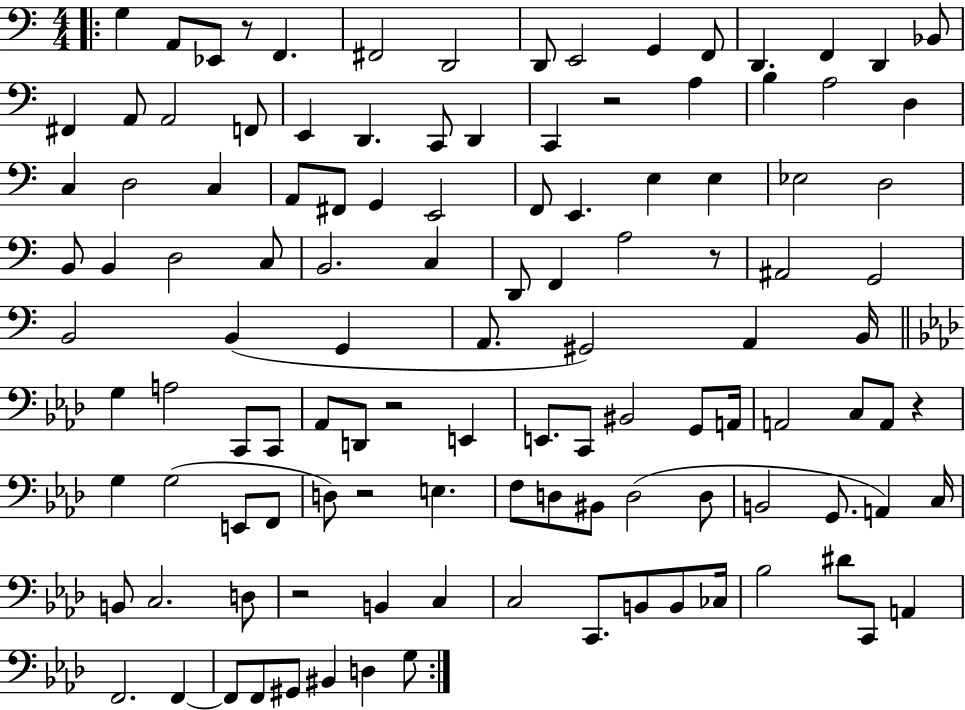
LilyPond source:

{
  \clef bass
  \numericTimeSignature
  \time 4/4
  \key c \major
  \repeat volta 2 { \bar ".|:" g4 a,8 ees,8 r8 f,4. | fis,2 d,2 | d,8 e,2 g,4 f,8 | d,4. f,4 d,4 bes,8 | \break fis,4 a,8 a,2 f,8 | e,4 d,4. c,8 d,4 | c,4 r2 a4 | b4 a2 d4 | \break c4 d2 c4 | a,8 fis,8 g,4 e,2 | f,8 e,4. e4 e4 | ees2 d2 | \break b,8 b,4 d2 c8 | b,2. c4 | d,8 f,4 a2 r8 | ais,2 g,2 | \break b,2 b,4( g,4 | a,8. gis,2) a,4 b,16 | \bar "||" \break \key aes \major g4 a2 c,8 c,8 | aes,8 d,8 r2 e,4 | e,8. c,8 bis,2 g,8 a,16 | a,2 c8 a,8 r4 | \break g4 g2( e,8 f,8 | d8) r2 e4. | f8 d8 bis,8 d2( d8 | b,2 g,8. a,4) c16 | \break b,8 c2. d8 | r2 b,4 c4 | c2 c,8. b,8 b,8 ces16 | bes2 dis'8 c,8 a,4 | \break f,2. f,4~ | f,8 f,8 gis,8 bis,4 d4 g8 | }
}